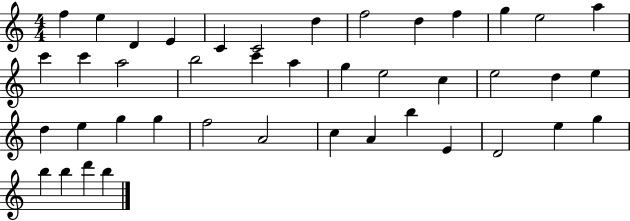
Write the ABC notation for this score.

X:1
T:
M:4/4
L:1/8
K:C
f2 e2 D2 E2 | C2 C4 d2 | f4 d2 f2 | g2 e4 a2 |
c'2 c'2 a4 | b4 c'2 a2 | g2 e4 c2 | e4 d2 e2 |
d2 e2 g2 g2 | f4 A4 | c2 A2 b2 E2 | D4 e2 g2 |
b2 b2 d'2 b2 |]